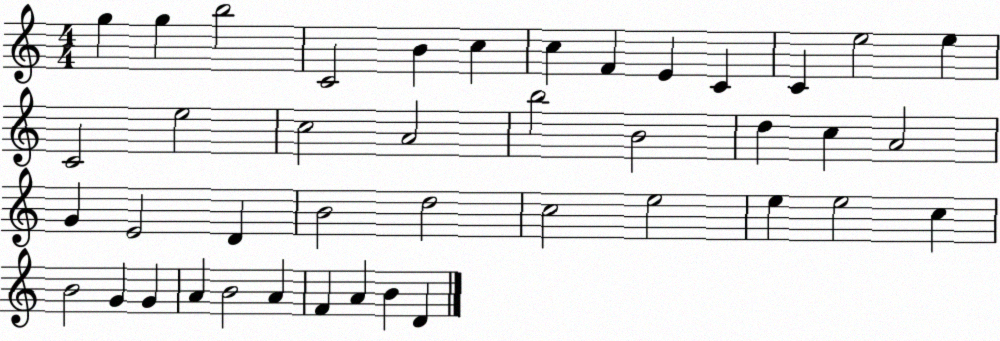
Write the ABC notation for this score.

X:1
T:
M:4/4
L:1/8
K:C
g2 g2 b4 | C4 B2 c2 | c2 F2 E2 C2 | C2 e4 e2 |
C4 e4 | c4 A4 | b4 B4 | d2 c2 A4 |
G2 E4 D2 | B4 d4 | c4 e4 | e2 e4 c2 |
B4 G2 G2 | A2 B4 A2 | F2 A2 B2 D2 |]